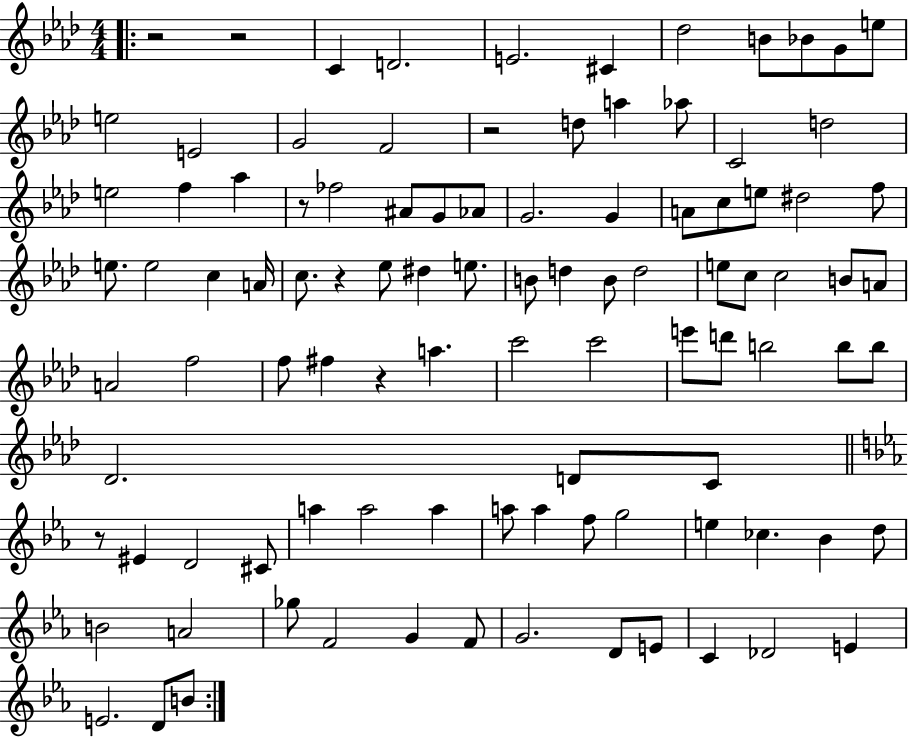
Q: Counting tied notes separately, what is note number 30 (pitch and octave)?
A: E5